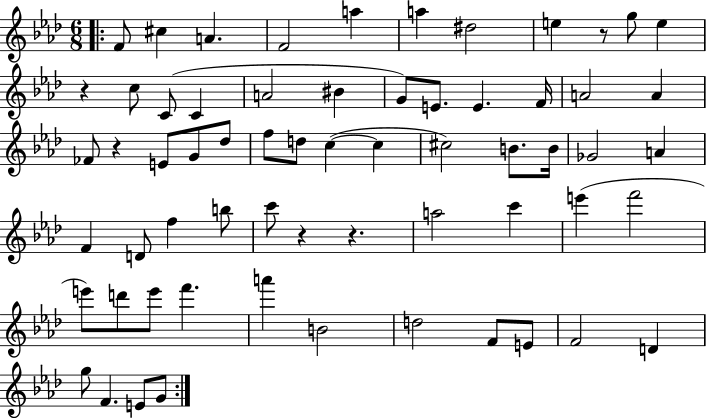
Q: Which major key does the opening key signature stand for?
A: Ab major